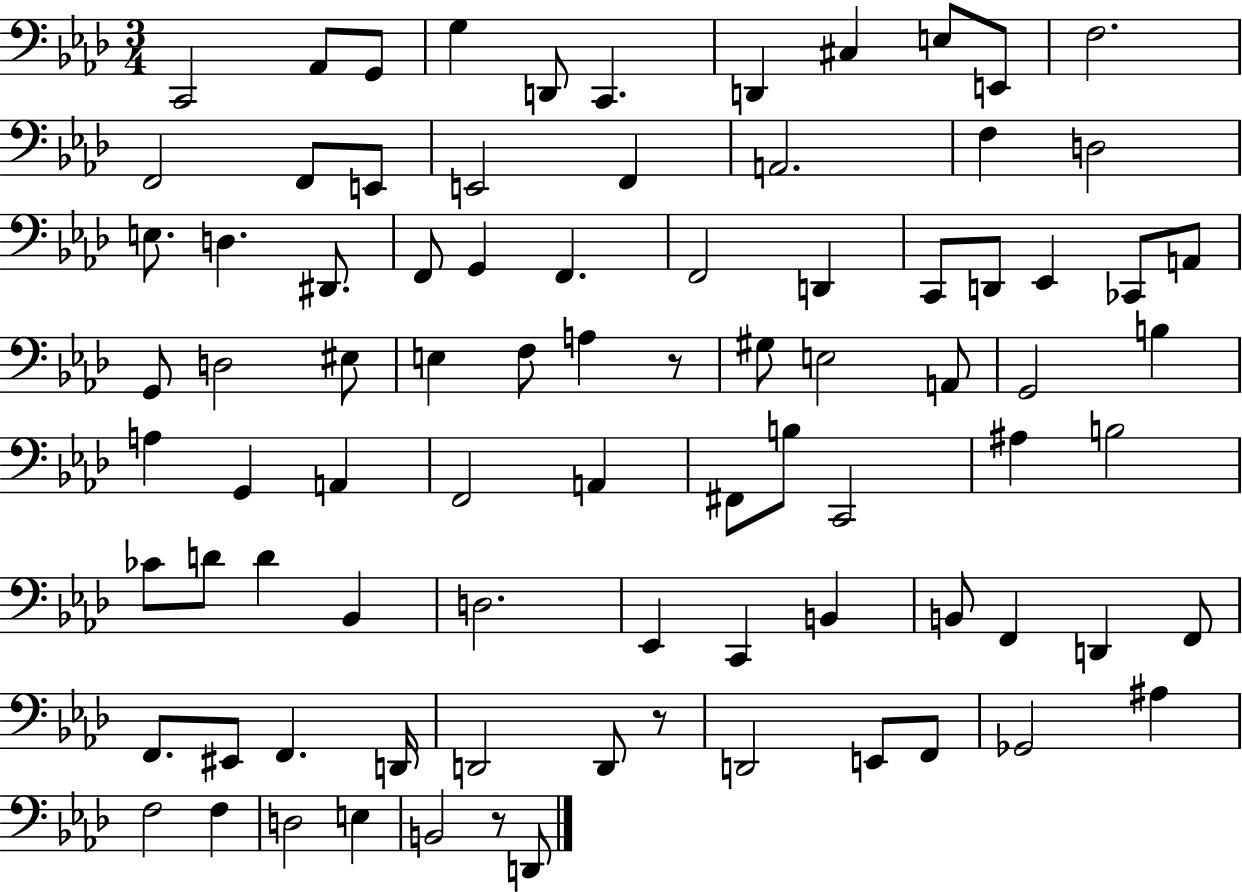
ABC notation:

X:1
T:
M:3/4
L:1/8
K:Ab clef=bass
C,,4 A,, G,, | G,2 =D,, C,,3 | =D,,2 ^C,2 =E, =E,, | F,6 |
F,,4 F,, =E,, | =E,,4 F,,2 | =A,,6 | F,2 =D,4 |
=E,3/2 =D,3 ^D,,3/2 | F,, G,,2 F,,3 | F,,4 =D,,2 | C,, =D,, E,,2 _C,, =A,, |
G,, =D,4 ^E, | =E,2 F, =A,2 z | ^G, =E,4 =A,, | G,,4 =B,2 |
=A,2 G,,2 =A,,2 | F,,4 =A,,2 | ^F,, =B, C,,4 | ^A,2 =B,4 |
_C =D =D2 B,,2 | =D,6 | E,,2 C,,2 =B,,2 | =B,, F,,2 =D,,2 F,, |
F,,3/2 ^E,, F,,3 =D,,/2 | =D,,4 =D,, z | =D,,4 =E,, F,, | _G,,4 ^A,2 |
F,4 F,2 | =D,4 =E,2 | =B,,4 z =D,, |]